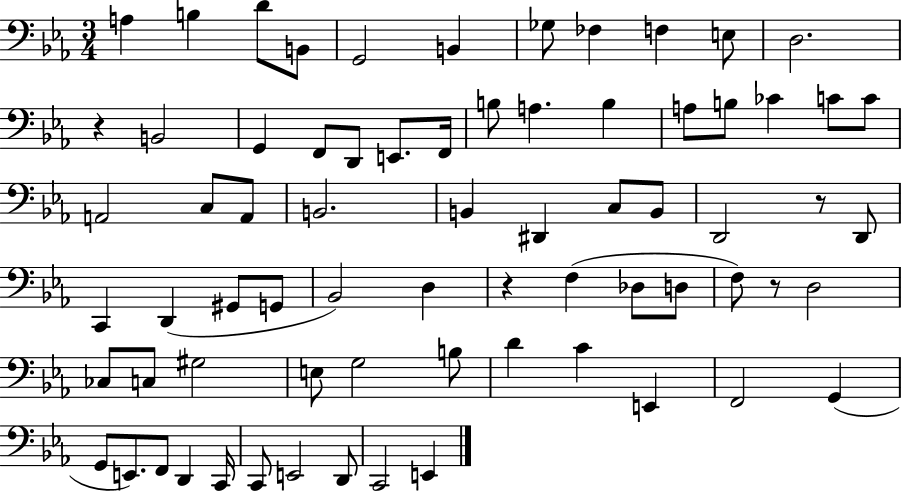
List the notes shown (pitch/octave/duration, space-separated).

A3/q B3/q D4/e B2/e G2/h B2/q Gb3/e Fb3/q F3/q E3/e D3/h. R/q B2/h G2/q F2/e D2/e E2/e. F2/s B3/e A3/q. B3/q A3/e B3/e Cb4/q C4/e C4/e A2/h C3/e A2/e B2/h. B2/q D#2/q C3/e B2/e D2/h R/e D2/e C2/q D2/q G#2/e G2/e Bb2/h D3/q R/q F3/q Db3/e D3/e F3/e R/e D3/h Cb3/e C3/e G#3/h E3/e G3/h B3/e D4/q C4/q E2/q F2/h G2/q G2/e E2/e. F2/e D2/q C2/s C2/e E2/h D2/e C2/h E2/q